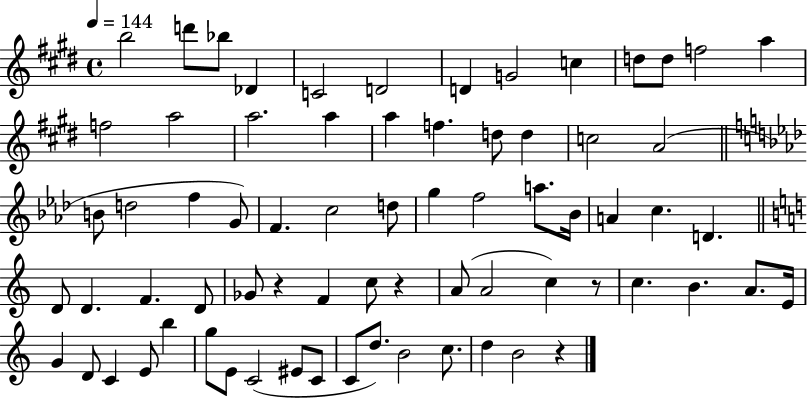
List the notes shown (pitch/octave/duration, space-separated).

B5/h D6/e Bb5/e Db4/q C4/h D4/h D4/q G4/h C5/q D5/e D5/e F5/h A5/q F5/h A5/h A5/h. A5/q A5/q F5/q. D5/e D5/q C5/h A4/h B4/e D5/h F5/q G4/e F4/q. C5/h D5/e G5/q F5/h A5/e. Bb4/s A4/q C5/q. D4/q. D4/e D4/q. F4/q. D4/e Gb4/e R/q F4/q C5/e R/q A4/e A4/h C5/q R/e C5/q. B4/q. A4/e. E4/s G4/q D4/e C4/q E4/e B5/q G5/e E4/e C4/h E#4/e C4/e C4/e D5/e. B4/h C5/e. D5/q B4/h R/q